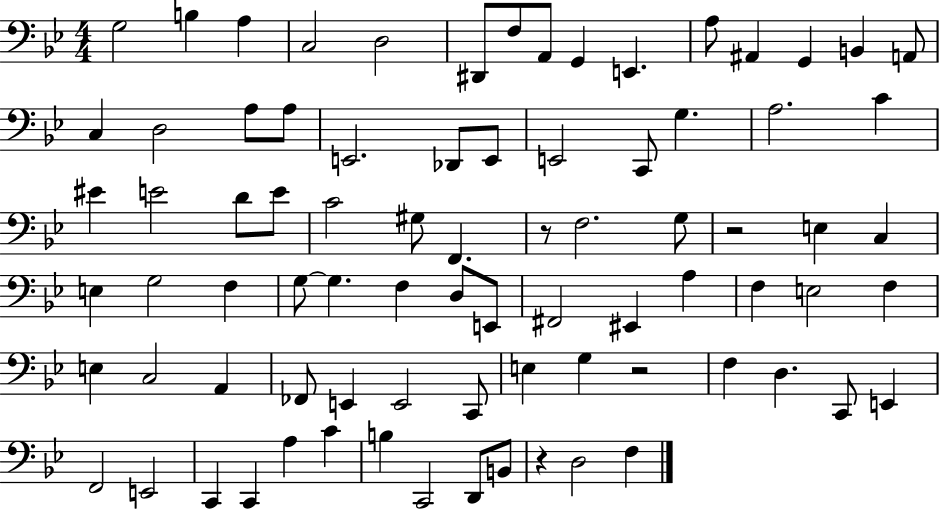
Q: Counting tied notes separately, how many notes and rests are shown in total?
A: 81